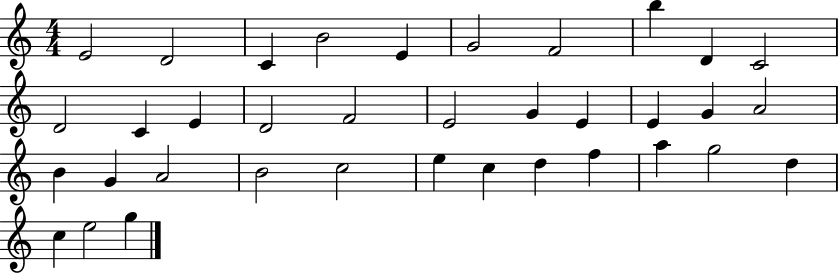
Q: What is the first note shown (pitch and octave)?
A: E4